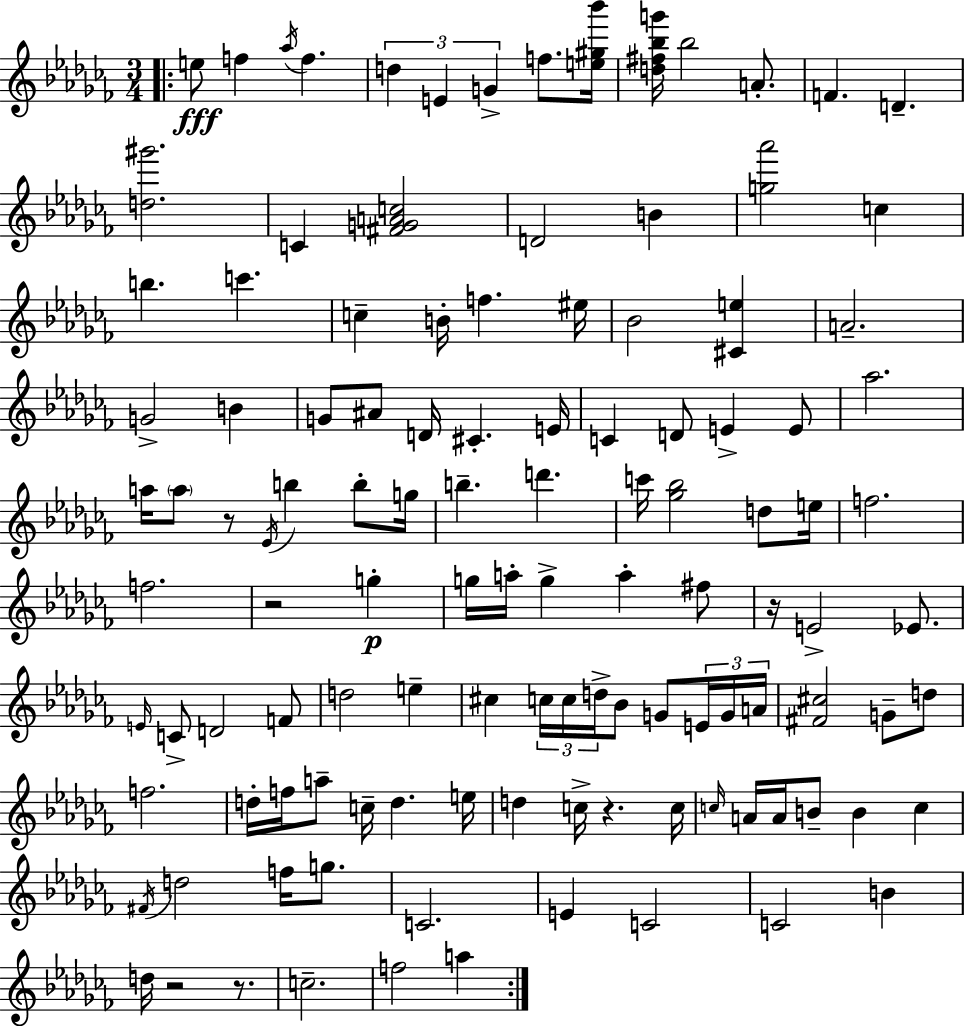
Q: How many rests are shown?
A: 6